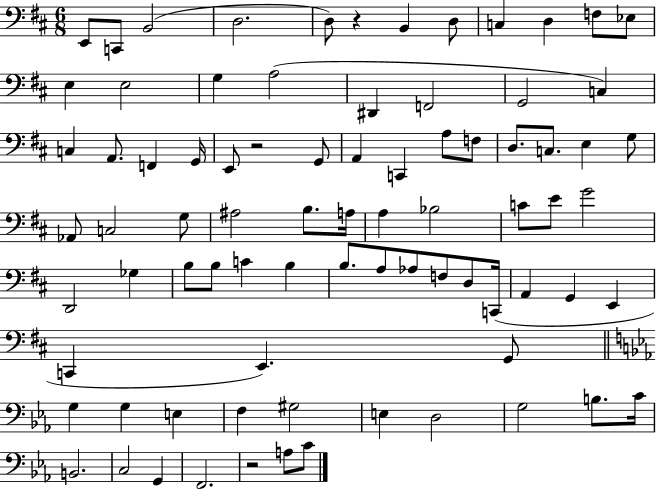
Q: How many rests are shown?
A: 3